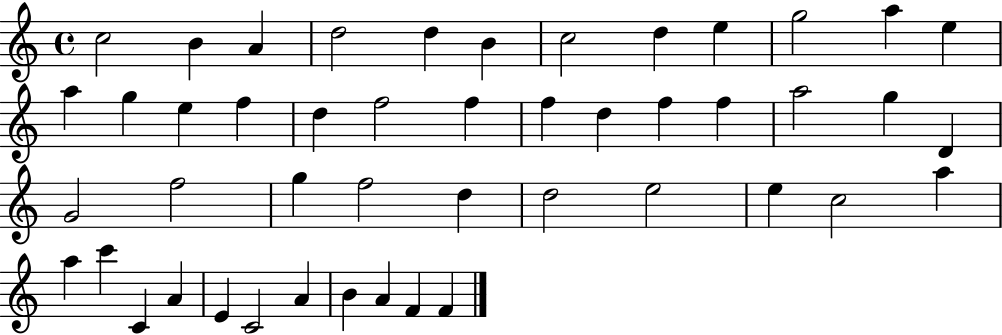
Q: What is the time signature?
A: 4/4